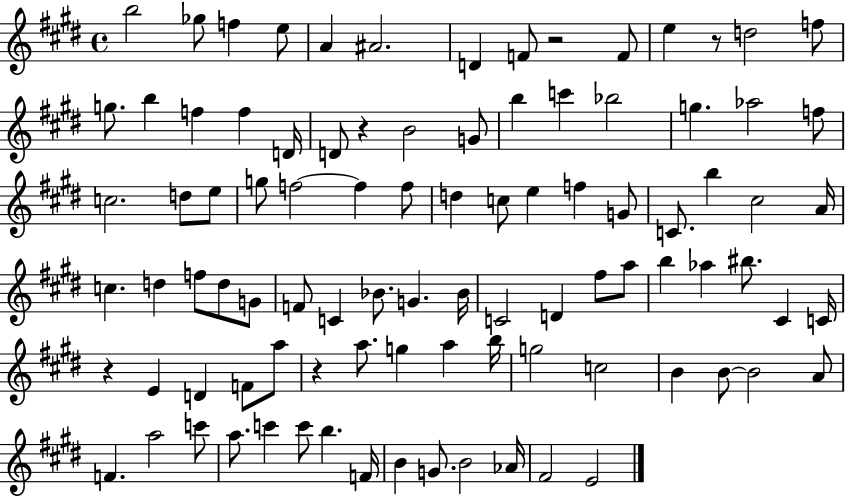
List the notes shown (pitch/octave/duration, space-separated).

B5/h Gb5/e F5/q E5/e A4/q A#4/h. D4/q F4/e R/h F4/e E5/q R/e D5/h F5/e G5/e. B5/q F5/q F5/q D4/s D4/e R/q B4/h G4/e B5/q C6/q Bb5/h G5/q. Ab5/h F5/e C5/h. D5/e E5/e G5/e F5/h F5/q F5/e D5/q C5/e E5/q F5/q G4/e C4/e. B5/q C#5/h A4/s C5/q. D5/q F5/e D5/e G4/e F4/e C4/q Bb4/e. G4/q. Bb4/s C4/h D4/q F#5/e A5/e B5/q Ab5/q B#5/e. C#4/q C4/s R/q E4/q D4/q F4/e A5/e R/q A5/e. G5/q A5/q B5/s G5/h C5/h B4/q B4/e B4/h A4/e F4/q. A5/h C6/e A5/e. C6/q C6/e B5/q. F4/s B4/q G4/e. B4/h Ab4/s F#4/h E4/h